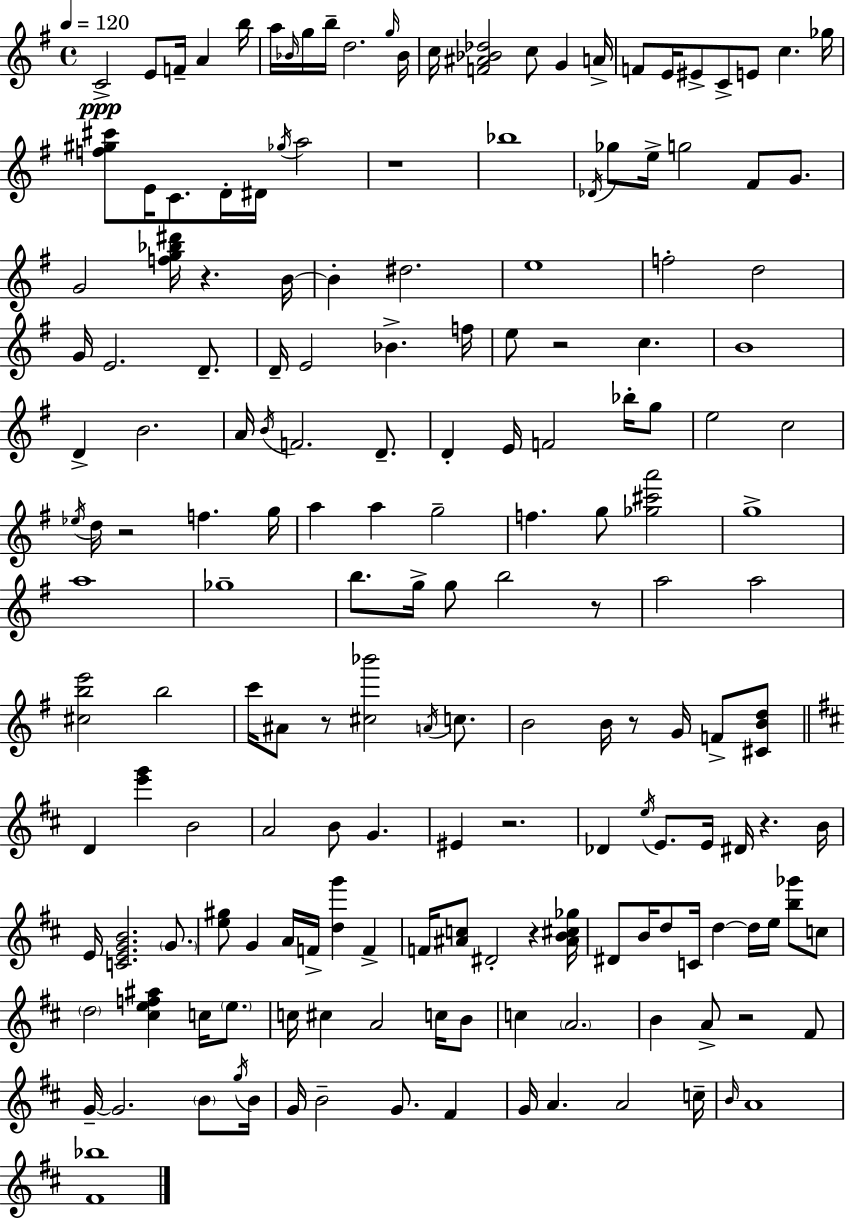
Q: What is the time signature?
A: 4/4